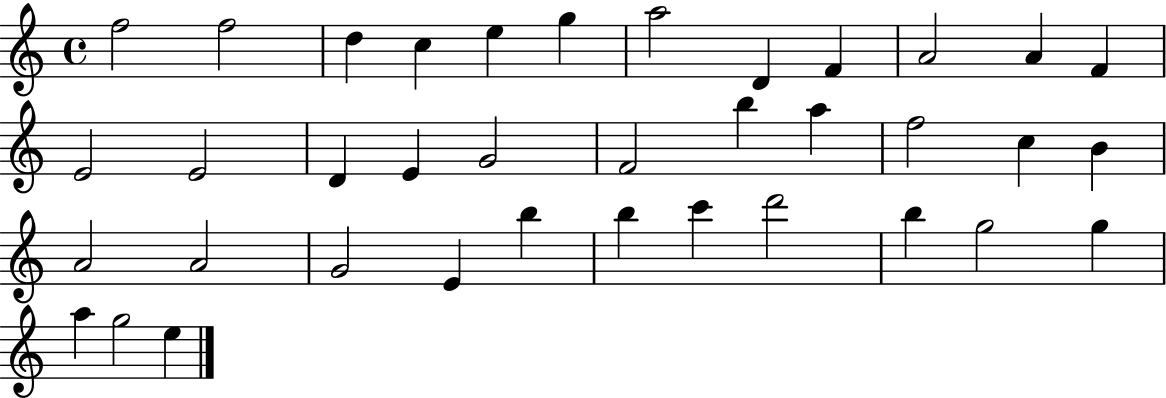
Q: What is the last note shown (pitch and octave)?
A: E5